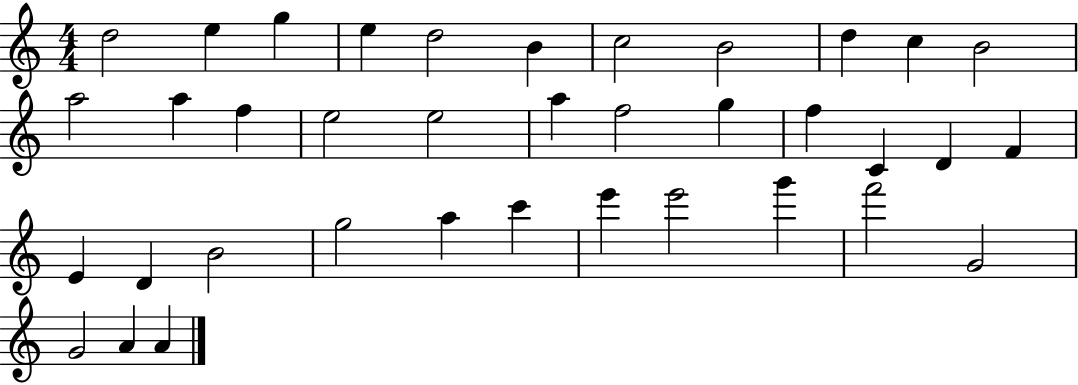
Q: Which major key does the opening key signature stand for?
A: C major